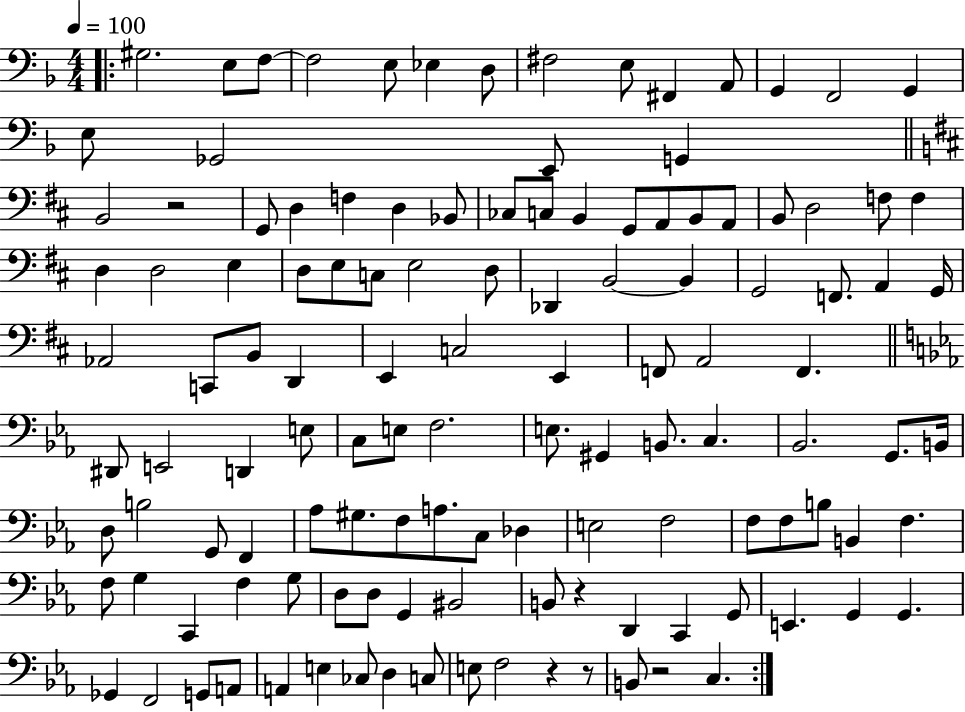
{
  \clef bass
  \numericTimeSignature
  \time 4/4
  \key f \major
  \tempo 4 = 100
  \repeat volta 2 { \bar ".|:" gis2. e8 f8~ | f2 e8 ees4 d8 | fis2 e8 fis,4 a,8 | g,4 f,2 g,4 | \break e8 ges,2 e,8 g,4 | \bar "||" \break \key b \minor b,2 r2 | g,8 d4 f4 d4 bes,8 | ces8 c8 b,4 g,8 a,8 b,8 a,8 | b,8 d2 f8 f4 | \break d4 d2 e4 | d8 e8 c8 e2 d8 | des,4 b,2~ b,4 | g,2 f,8. a,4 g,16 | \break aes,2 c,8 b,8 d,4 | e,4 c2 e,4 | f,8 a,2 f,4. | \bar "||" \break \key ees \major dis,8 e,2 d,4 e8 | c8 e8 f2. | e8. gis,4 b,8. c4. | bes,2. g,8. b,16 | \break d8 b2 g,8 f,4 | aes8 gis8. f8 a8. c8 des4 | e2 f2 | f8 f8 b8 b,4 f4. | \break f8 g4 c,4 f4 g8 | d8 d8 g,4 bis,2 | b,8 r4 d,4 c,4 g,8 | e,4. g,4 g,4. | \break ges,4 f,2 g,8 a,8 | a,4 e4 ces8 d4 c8 | e8 f2 r4 r8 | b,8 r2 c4. | \break }
}